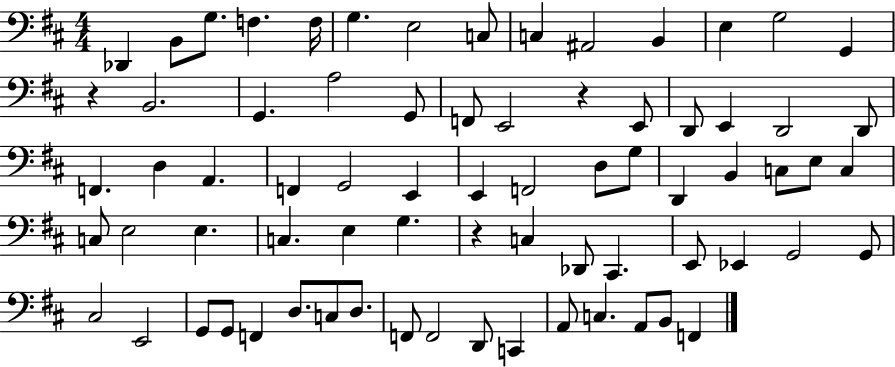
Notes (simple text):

Db2/q B2/e G3/e. F3/q. F3/s G3/q. E3/h C3/e C3/q A#2/h B2/q E3/q G3/h G2/q R/q B2/h. G2/q. A3/h G2/e F2/e E2/h R/q E2/e D2/e E2/q D2/h D2/e F2/q. D3/q A2/q. F2/q G2/h E2/q E2/q F2/h D3/e G3/e D2/q B2/q C3/e E3/e C3/q C3/e E3/h E3/q. C3/q. E3/q G3/q. R/q C3/q Db2/e C#2/q. E2/e Eb2/q G2/h G2/e C#3/h E2/h G2/e G2/e F2/q D3/e. C3/e D3/e. F2/e F2/h D2/e C2/q A2/e C3/q. A2/e B2/e F2/q